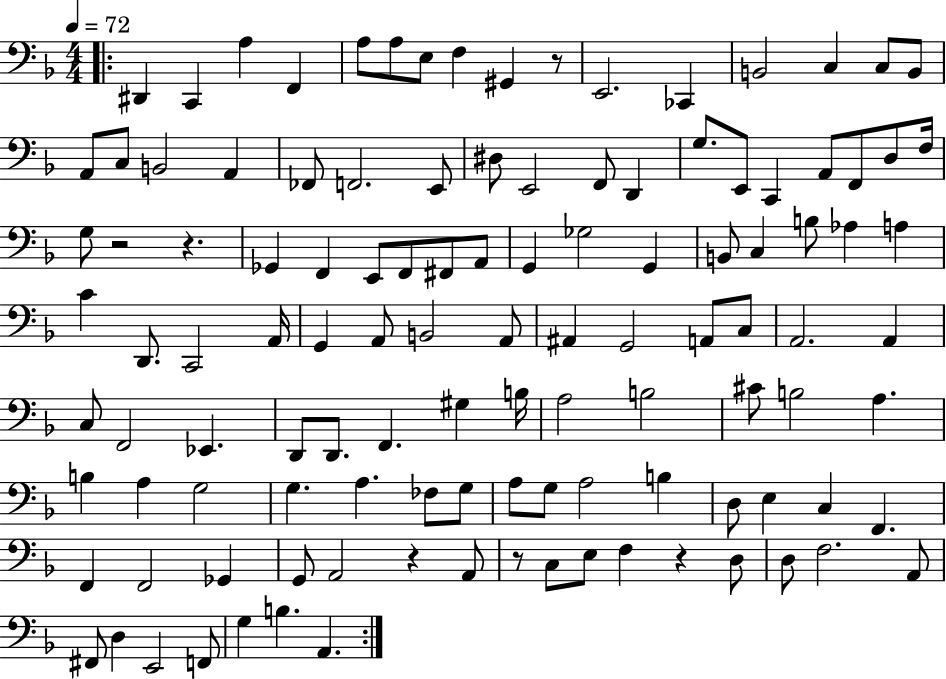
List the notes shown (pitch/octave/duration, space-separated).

D#2/q C2/q A3/q F2/q A3/e A3/e E3/e F3/q G#2/q R/e E2/h. Cb2/q B2/h C3/q C3/e B2/e A2/e C3/e B2/h A2/q Fb2/e F2/h. E2/e D#3/e E2/h F2/e D2/q G3/e. E2/e C2/q A2/e F2/e D3/e F3/s G3/e R/h R/q. Gb2/q F2/q E2/e F2/e F#2/e A2/e G2/q Gb3/h G2/q B2/e C3/q B3/e Ab3/q A3/q C4/q D2/e. C2/h A2/s G2/q A2/e B2/h A2/e A#2/q G2/h A2/e C3/e A2/h. A2/q C3/e F2/h Eb2/q. D2/e D2/e. F2/q. G#3/q B3/s A3/h B3/h C#4/e B3/h A3/q. B3/q A3/q G3/h G3/q. A3/q. Fb3/e G3/e A3/e G3/e A3/h B3/q D3/e E3/q C3/q F2/q. F2/q F2/h Gb2/q G2/e A2/h R/q A2/e R/e C3/e E3/e F3/q R/q D3/e D3/e F3/h. A2/e F#2/e D3/q E2/h F2/e G3/q B3/q. A2/q.